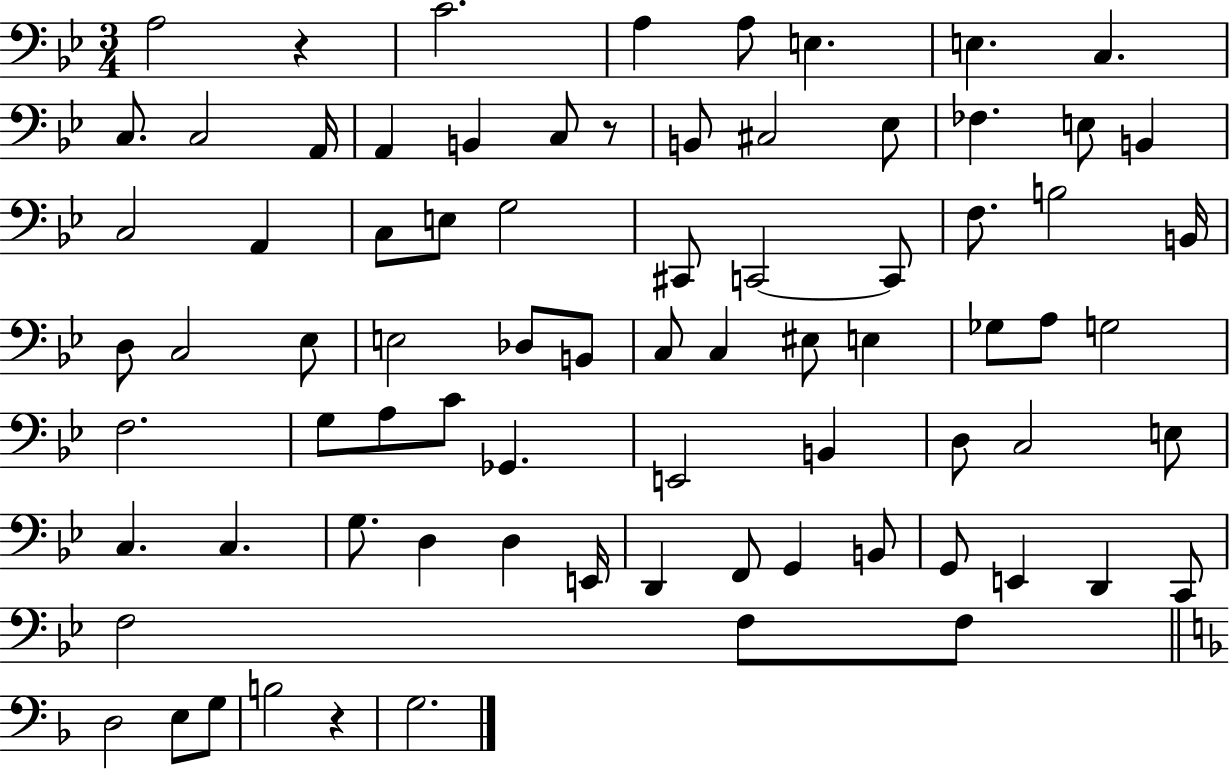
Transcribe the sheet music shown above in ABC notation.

X:1
T:
M:3/4
L:1/8
K:Bb clef=bass
A,4 z2 | C6 | A,2 A, =E,3 | =E,3 C,3 |
C,3/2 C,4 A,,/2 | A,,2 =B,,2 C, z | =B,, ^C,4 E, | _F,3 =E, =B,,2 |
C,4 A,,2 | C, =E, G,4 | ^C,, =C,,4- =C,, | F,3/2 =B,4 =B,,/2 |
D, C,4 E, | =E,4 _D, =B,, | C, C,2 ^E, =E,2 | _G, A, =G,4 |
F,6 | G, A, C _G,,3 | =E,,4 =B,,2 | D, C,4 =E, |
C,3 C,3 | G,3/2 D,2 D,2 =E,,/2 | D,,2 F,, G,,2 =B,, | G,, =E,,2 D,,2 C,, |
F,4 F, F, ||
K:F clef=bass
D,4 E, G, | =B,4 z2 | G,6 |]